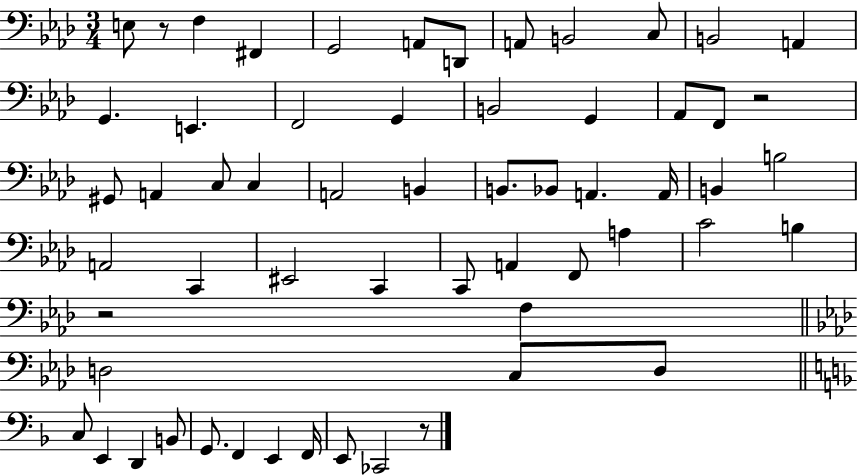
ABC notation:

X:1
T:
M:3/4
L:1/8
K:Ab clef=bass
=E, z F,2 ^F,,2 | G,,4 =A,, =D,, | =A,, =B,,4 C, | =B,,4 =A,,2 |
G,,3 =E,,3 | F,,4 G,,2 | =B,,4 G,,2 | A,, F,, z4 |
^G,, =A,,2 C, C,2 | =A,,4 =B,,2 | =B,,3/2 _B,, =A,,3 =A,,/2 | =B,,2 =B,4 |
=A,,4 C,,2 | ^E,,4 C,,2 | C,, =A,,2 F,, =A,2 | C4 =B,2 |
z4 F,2 ||
K:Ab clef=bass
=D,4 C, =D, ||
K:Dm clef=bass
C, E,,2 D,,2 =B,, | G,,3/2 F,,2 E,,2 F,,/2 | E,, _C,,4 z |]